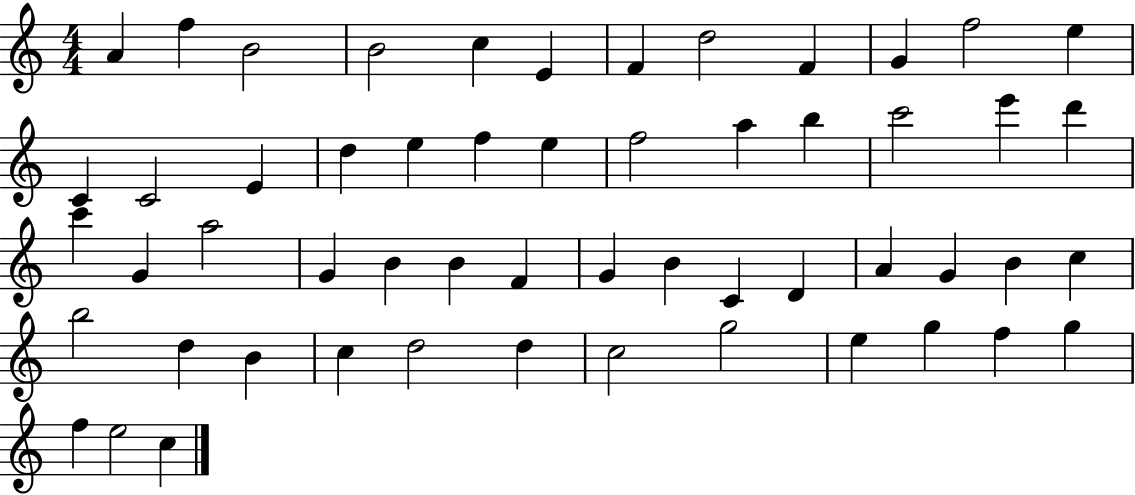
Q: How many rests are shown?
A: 0